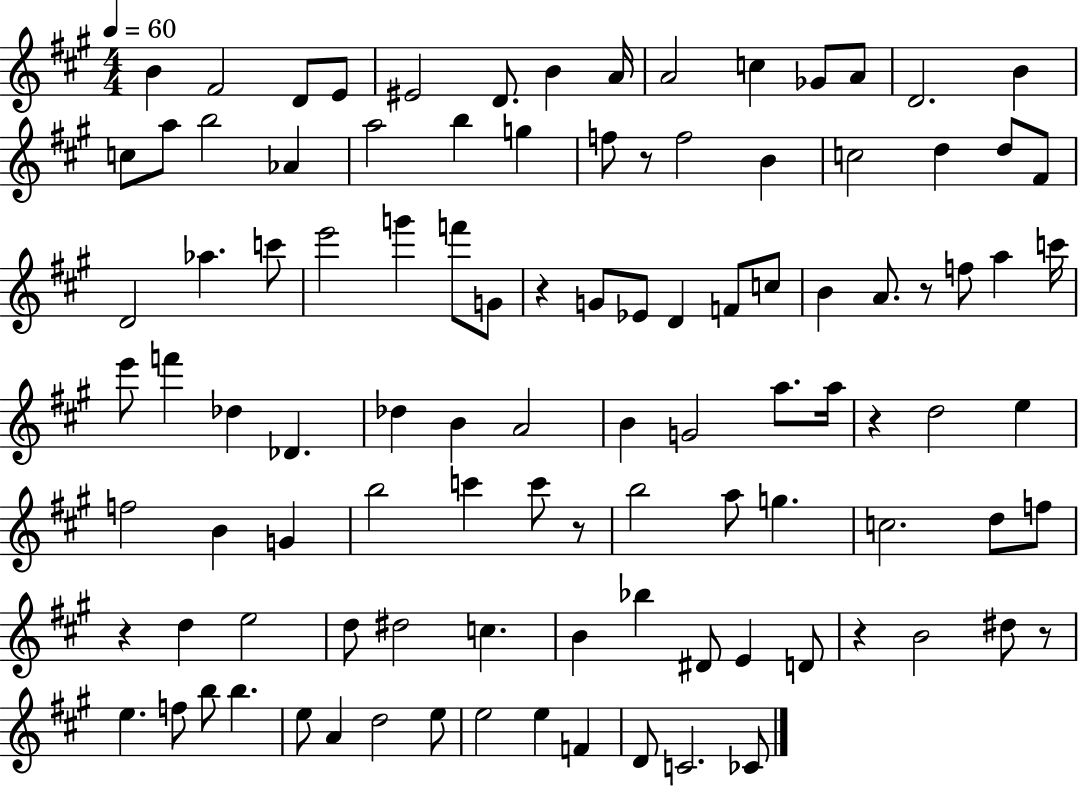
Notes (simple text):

B4/q F#4/h D4/e E4/e E#4/h D4/e. B4/q A4/s A4/h C5/q Gb4/e A4/e D4/h. B4/q C5/e A5/e B5/h Ab4/q A5/h B5/q G5/q F5/e R/e F5/h B4/q C5/h D5/q D5/e F#4/e D4/h Ab5/q. C6/e E6/h G6/q F6/e G4/e R/q G4/e Eb4/e D4/q F4/e C5/e B4/q A4/e. R/e F5/e A5/q C6/s E6/e F6/q Db5/q Db4/q. Db5/q B4/q A4/h B4/q G4/h A5/e. A5/s R/q D5/h E5/q F5/h B4/q G4/q B5/h C6/q C6/e R/e B5/h A5/e G5/q. C5/h. D5/e F5/e R/q D5/q E5/h D5/e D#5/h C5/q. B4/q Bb5/q D#4/e E4/q D4/e R/q B4/h D#5/e R/e E5/q. F5/e B5/e B5/q. E5/e A4/q D5/h E5/e E5/h E5/q F4/q D4/e C4/h. Cb4/e